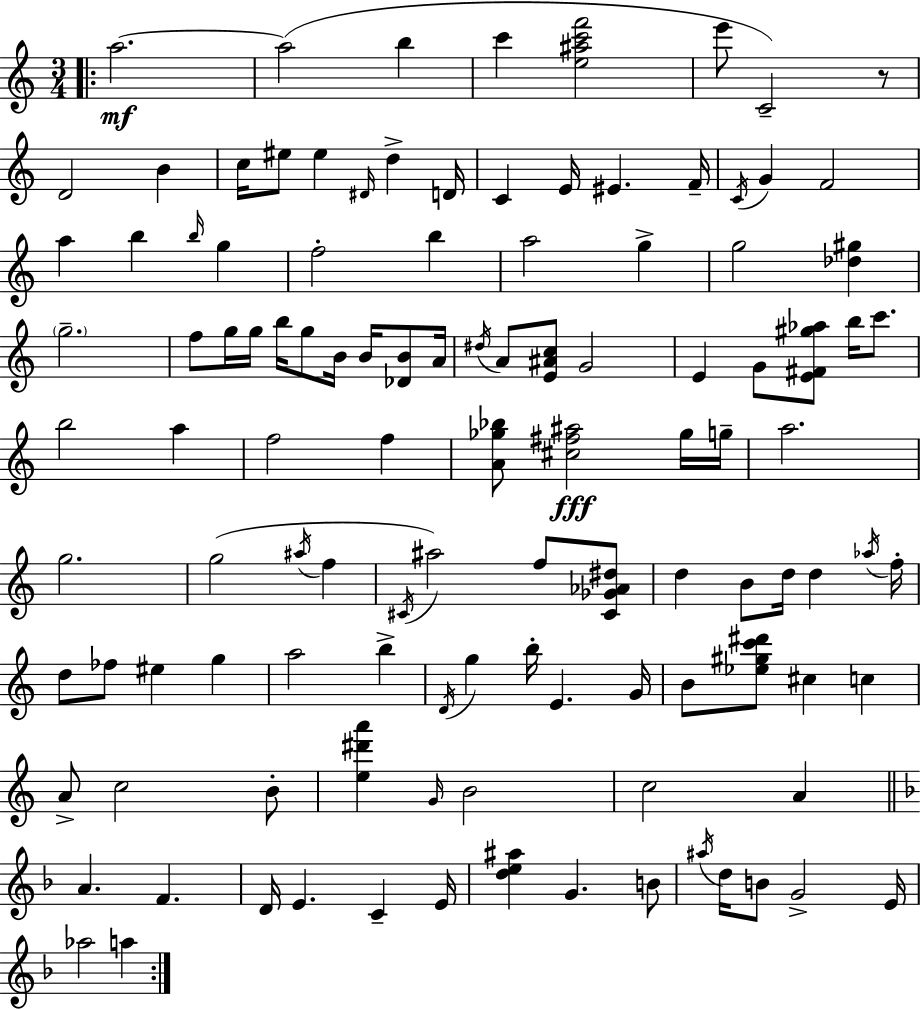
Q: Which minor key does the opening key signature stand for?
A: A minor